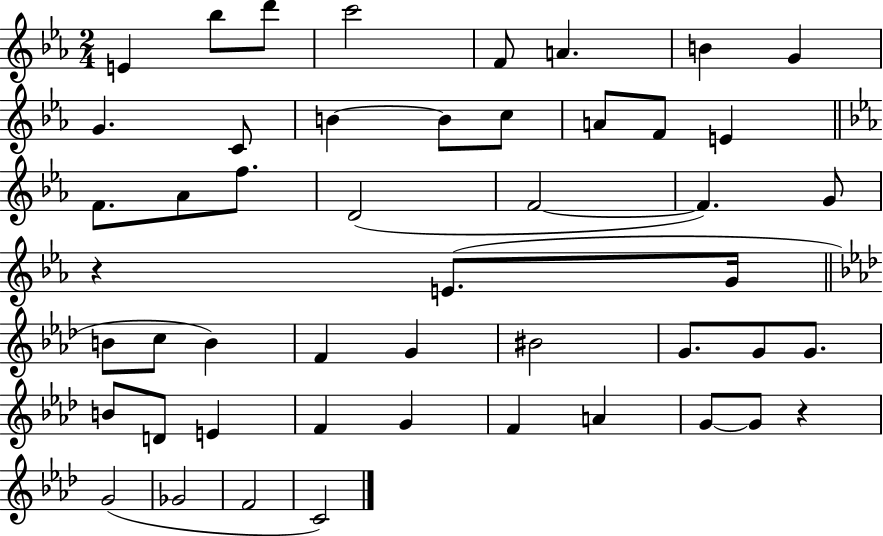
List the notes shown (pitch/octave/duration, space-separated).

E4/q Bb5/e D6/e C6/h F4/e A4/q. B4/q G4/q G4/q. C4/e B4/q B4/e C5/e A4/e F4/e E4/q F4/e. Ab4/e F5/e. D4/h F4/h F4/q. G4/e R/q E4/e. G4/s B4/e C5/e B4/q F4/q G4/q B#4/h G4/e. G4/e G4/e. B4/e D4/e E4/q F4/q G4/q F4/q A4/q G4/e G4/e R/q G4/h Gb4/h F4/h C4/h